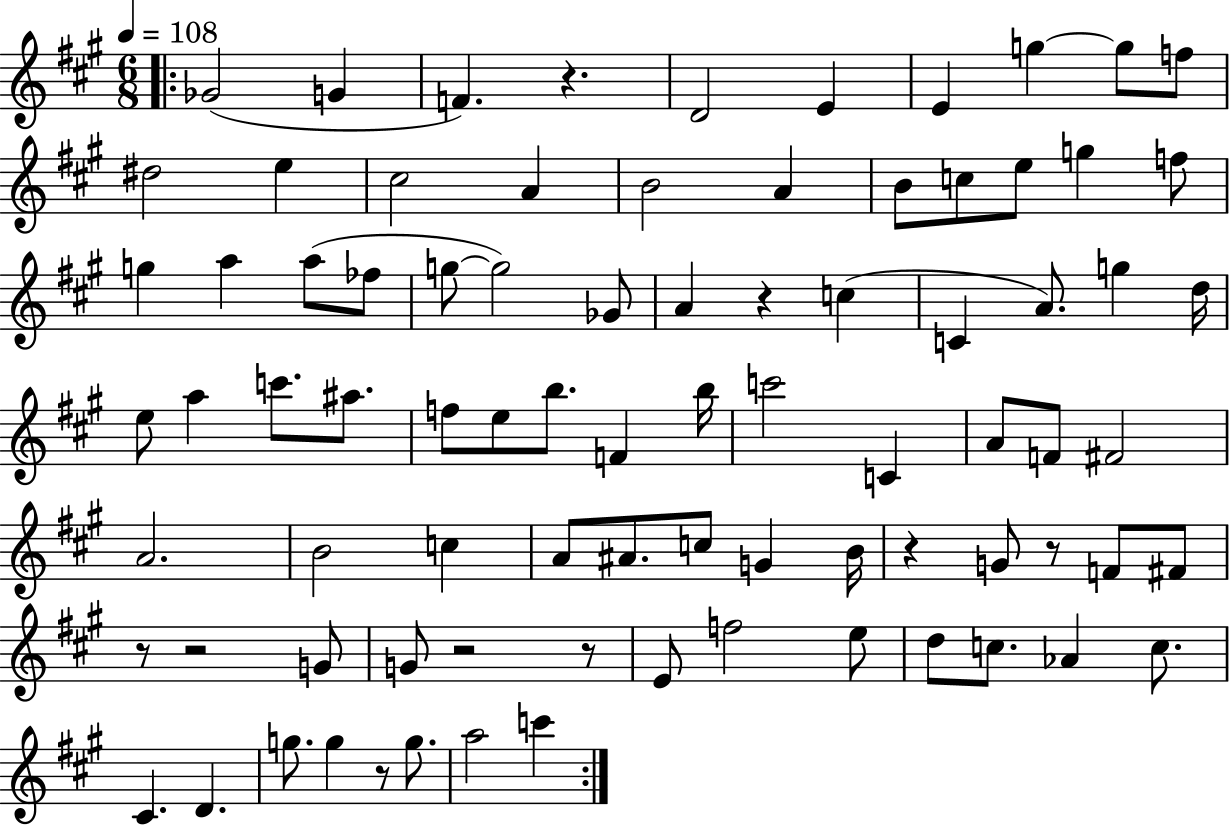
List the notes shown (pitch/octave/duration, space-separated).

Gb4/h G4/q F4/q. R/q. D4/h E4/q E4/q G5/q G5/e F5/e D#5/h E5/q C#5/h A4/q B4/h A4/q B4/e C5/e E5/e G5/q F5/e G5/q A5/q A5/e Fb5/e G5/e G5/h Gb4/e A4/q R/q C5/q C4/q A4/e. G5/q D5/s E5/e A5/q C6/e. A#5/e. F5/e E5/e B5/e. F4/q B5/s C6/h C4/q A4/e F4/e F#4/h A4/h. B4/h C5/q A4/e A#4/e. C5/e G4/q B4/s R/q G4/e R/e F4/e F#4/e R/e R/h G4/e G4/e R/h R/e E4/e F5/h E5/e D5/e C5/e. Ab4/q C5/e. C#4/q. D4/q. G5/e. G5/q R/e G5/e. A5/h C6/q